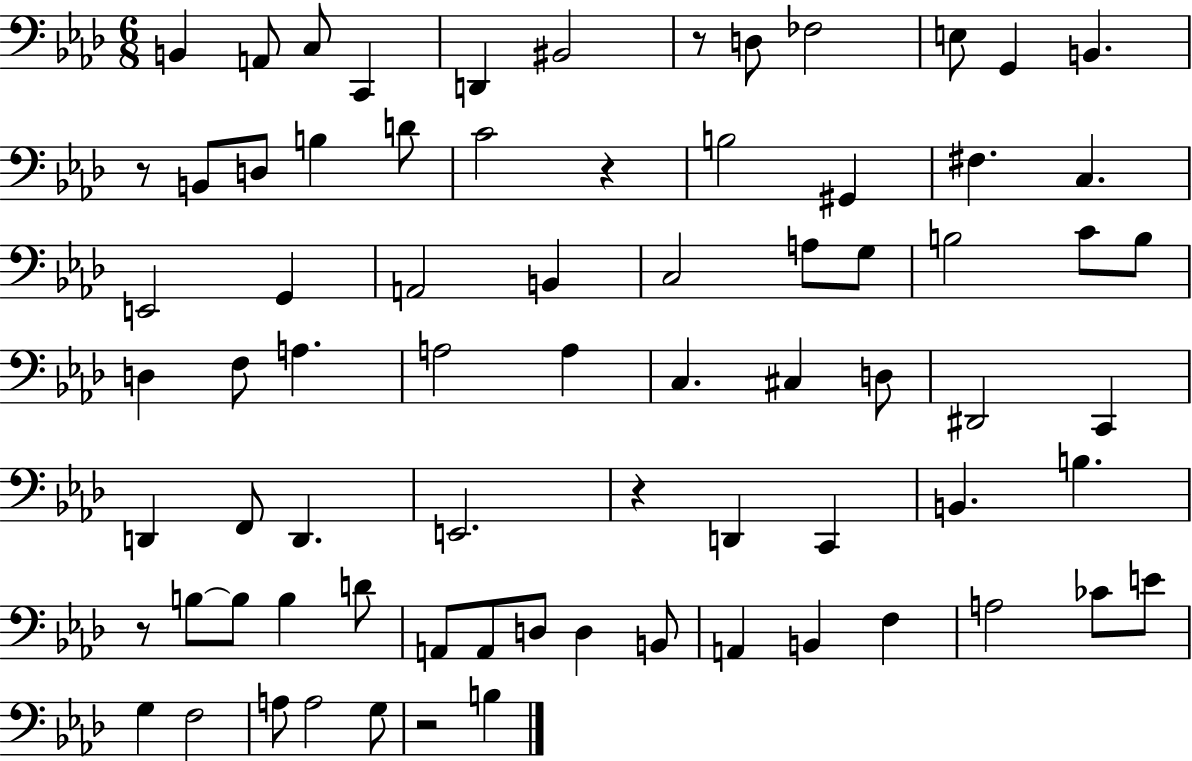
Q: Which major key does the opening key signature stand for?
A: Ab major